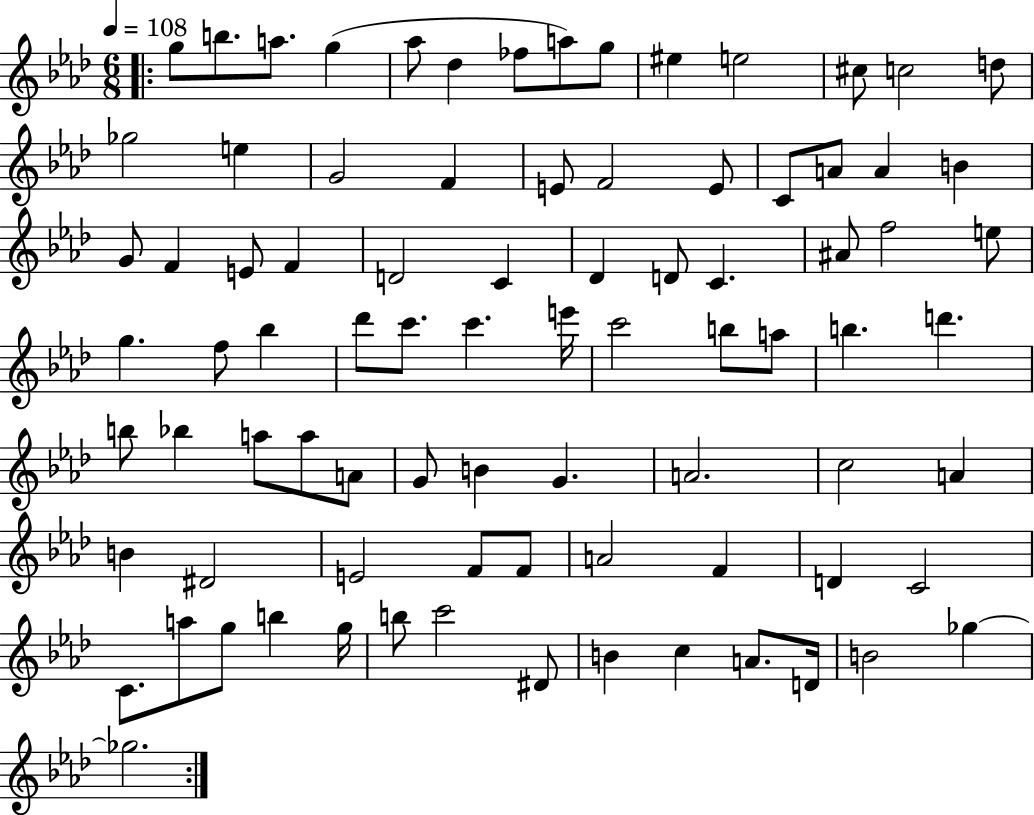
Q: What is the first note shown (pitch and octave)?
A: G5